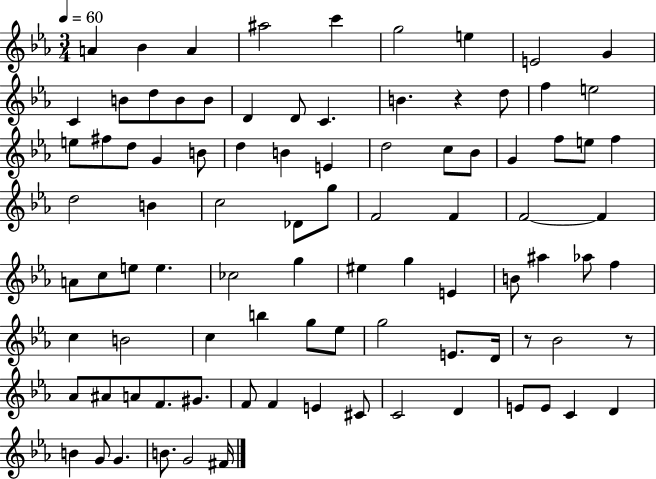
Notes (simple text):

A4/q Bb4/q A4/q A#5/h C6/q G5/h E5/q E4/h G4/q C4/q B4/e D5/e B4/e B4/e D4/q D4/e C4/q. B4/q. R/q D5/e F5/q E5/h E5/e F#5/e D5/e G4/q B4/e D5/q B4/q E4/q D5/h C5/e Bb4/e G4/q F5/e E5/e F5/q D5/h B4/q C5/h Db4/e G5/e F4/h F4/q F4/h F4/q A4/e C5/e E5/e E5/q. Cb5/h G5/q E#5/q G5/q E4/q B4/e A#5/q Ab5/e F5/q C5/q B4/h C5/q B5/q G5/e Eb5/e G5/h E4/e. D4/s R/e Bb4/h R/e Ab4/e A#4/e A4/e F4/e. G#4/e. F4/e F4/q E4/q C#4/e C4/h D4/q E4/e E4/e C4/q D4/q B4/q G4/e G4/q. B4/e. G4/h F#4/s